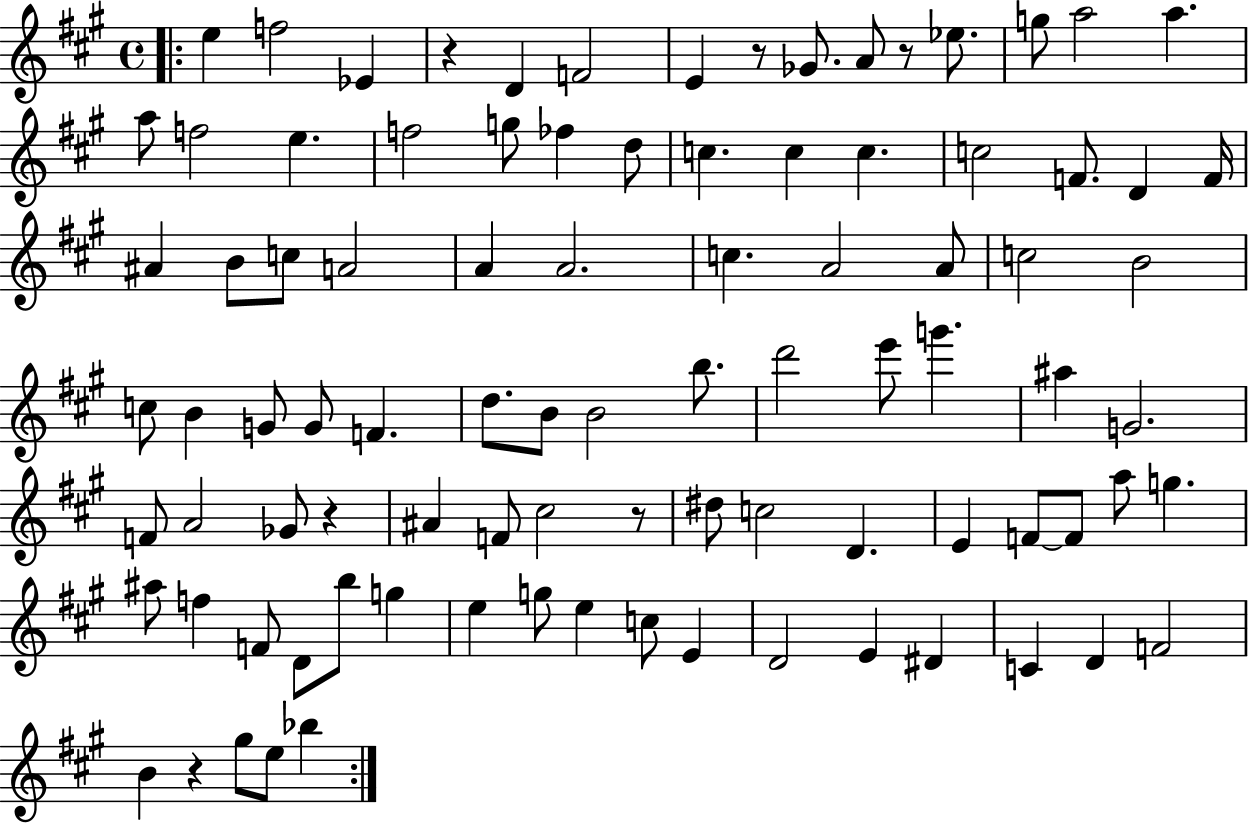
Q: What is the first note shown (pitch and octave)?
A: E5